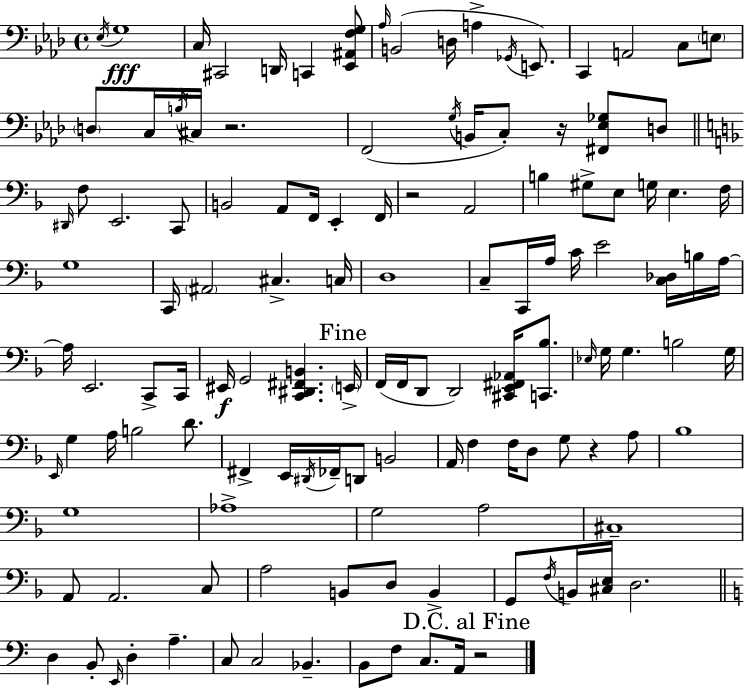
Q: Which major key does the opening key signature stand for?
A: Ab major